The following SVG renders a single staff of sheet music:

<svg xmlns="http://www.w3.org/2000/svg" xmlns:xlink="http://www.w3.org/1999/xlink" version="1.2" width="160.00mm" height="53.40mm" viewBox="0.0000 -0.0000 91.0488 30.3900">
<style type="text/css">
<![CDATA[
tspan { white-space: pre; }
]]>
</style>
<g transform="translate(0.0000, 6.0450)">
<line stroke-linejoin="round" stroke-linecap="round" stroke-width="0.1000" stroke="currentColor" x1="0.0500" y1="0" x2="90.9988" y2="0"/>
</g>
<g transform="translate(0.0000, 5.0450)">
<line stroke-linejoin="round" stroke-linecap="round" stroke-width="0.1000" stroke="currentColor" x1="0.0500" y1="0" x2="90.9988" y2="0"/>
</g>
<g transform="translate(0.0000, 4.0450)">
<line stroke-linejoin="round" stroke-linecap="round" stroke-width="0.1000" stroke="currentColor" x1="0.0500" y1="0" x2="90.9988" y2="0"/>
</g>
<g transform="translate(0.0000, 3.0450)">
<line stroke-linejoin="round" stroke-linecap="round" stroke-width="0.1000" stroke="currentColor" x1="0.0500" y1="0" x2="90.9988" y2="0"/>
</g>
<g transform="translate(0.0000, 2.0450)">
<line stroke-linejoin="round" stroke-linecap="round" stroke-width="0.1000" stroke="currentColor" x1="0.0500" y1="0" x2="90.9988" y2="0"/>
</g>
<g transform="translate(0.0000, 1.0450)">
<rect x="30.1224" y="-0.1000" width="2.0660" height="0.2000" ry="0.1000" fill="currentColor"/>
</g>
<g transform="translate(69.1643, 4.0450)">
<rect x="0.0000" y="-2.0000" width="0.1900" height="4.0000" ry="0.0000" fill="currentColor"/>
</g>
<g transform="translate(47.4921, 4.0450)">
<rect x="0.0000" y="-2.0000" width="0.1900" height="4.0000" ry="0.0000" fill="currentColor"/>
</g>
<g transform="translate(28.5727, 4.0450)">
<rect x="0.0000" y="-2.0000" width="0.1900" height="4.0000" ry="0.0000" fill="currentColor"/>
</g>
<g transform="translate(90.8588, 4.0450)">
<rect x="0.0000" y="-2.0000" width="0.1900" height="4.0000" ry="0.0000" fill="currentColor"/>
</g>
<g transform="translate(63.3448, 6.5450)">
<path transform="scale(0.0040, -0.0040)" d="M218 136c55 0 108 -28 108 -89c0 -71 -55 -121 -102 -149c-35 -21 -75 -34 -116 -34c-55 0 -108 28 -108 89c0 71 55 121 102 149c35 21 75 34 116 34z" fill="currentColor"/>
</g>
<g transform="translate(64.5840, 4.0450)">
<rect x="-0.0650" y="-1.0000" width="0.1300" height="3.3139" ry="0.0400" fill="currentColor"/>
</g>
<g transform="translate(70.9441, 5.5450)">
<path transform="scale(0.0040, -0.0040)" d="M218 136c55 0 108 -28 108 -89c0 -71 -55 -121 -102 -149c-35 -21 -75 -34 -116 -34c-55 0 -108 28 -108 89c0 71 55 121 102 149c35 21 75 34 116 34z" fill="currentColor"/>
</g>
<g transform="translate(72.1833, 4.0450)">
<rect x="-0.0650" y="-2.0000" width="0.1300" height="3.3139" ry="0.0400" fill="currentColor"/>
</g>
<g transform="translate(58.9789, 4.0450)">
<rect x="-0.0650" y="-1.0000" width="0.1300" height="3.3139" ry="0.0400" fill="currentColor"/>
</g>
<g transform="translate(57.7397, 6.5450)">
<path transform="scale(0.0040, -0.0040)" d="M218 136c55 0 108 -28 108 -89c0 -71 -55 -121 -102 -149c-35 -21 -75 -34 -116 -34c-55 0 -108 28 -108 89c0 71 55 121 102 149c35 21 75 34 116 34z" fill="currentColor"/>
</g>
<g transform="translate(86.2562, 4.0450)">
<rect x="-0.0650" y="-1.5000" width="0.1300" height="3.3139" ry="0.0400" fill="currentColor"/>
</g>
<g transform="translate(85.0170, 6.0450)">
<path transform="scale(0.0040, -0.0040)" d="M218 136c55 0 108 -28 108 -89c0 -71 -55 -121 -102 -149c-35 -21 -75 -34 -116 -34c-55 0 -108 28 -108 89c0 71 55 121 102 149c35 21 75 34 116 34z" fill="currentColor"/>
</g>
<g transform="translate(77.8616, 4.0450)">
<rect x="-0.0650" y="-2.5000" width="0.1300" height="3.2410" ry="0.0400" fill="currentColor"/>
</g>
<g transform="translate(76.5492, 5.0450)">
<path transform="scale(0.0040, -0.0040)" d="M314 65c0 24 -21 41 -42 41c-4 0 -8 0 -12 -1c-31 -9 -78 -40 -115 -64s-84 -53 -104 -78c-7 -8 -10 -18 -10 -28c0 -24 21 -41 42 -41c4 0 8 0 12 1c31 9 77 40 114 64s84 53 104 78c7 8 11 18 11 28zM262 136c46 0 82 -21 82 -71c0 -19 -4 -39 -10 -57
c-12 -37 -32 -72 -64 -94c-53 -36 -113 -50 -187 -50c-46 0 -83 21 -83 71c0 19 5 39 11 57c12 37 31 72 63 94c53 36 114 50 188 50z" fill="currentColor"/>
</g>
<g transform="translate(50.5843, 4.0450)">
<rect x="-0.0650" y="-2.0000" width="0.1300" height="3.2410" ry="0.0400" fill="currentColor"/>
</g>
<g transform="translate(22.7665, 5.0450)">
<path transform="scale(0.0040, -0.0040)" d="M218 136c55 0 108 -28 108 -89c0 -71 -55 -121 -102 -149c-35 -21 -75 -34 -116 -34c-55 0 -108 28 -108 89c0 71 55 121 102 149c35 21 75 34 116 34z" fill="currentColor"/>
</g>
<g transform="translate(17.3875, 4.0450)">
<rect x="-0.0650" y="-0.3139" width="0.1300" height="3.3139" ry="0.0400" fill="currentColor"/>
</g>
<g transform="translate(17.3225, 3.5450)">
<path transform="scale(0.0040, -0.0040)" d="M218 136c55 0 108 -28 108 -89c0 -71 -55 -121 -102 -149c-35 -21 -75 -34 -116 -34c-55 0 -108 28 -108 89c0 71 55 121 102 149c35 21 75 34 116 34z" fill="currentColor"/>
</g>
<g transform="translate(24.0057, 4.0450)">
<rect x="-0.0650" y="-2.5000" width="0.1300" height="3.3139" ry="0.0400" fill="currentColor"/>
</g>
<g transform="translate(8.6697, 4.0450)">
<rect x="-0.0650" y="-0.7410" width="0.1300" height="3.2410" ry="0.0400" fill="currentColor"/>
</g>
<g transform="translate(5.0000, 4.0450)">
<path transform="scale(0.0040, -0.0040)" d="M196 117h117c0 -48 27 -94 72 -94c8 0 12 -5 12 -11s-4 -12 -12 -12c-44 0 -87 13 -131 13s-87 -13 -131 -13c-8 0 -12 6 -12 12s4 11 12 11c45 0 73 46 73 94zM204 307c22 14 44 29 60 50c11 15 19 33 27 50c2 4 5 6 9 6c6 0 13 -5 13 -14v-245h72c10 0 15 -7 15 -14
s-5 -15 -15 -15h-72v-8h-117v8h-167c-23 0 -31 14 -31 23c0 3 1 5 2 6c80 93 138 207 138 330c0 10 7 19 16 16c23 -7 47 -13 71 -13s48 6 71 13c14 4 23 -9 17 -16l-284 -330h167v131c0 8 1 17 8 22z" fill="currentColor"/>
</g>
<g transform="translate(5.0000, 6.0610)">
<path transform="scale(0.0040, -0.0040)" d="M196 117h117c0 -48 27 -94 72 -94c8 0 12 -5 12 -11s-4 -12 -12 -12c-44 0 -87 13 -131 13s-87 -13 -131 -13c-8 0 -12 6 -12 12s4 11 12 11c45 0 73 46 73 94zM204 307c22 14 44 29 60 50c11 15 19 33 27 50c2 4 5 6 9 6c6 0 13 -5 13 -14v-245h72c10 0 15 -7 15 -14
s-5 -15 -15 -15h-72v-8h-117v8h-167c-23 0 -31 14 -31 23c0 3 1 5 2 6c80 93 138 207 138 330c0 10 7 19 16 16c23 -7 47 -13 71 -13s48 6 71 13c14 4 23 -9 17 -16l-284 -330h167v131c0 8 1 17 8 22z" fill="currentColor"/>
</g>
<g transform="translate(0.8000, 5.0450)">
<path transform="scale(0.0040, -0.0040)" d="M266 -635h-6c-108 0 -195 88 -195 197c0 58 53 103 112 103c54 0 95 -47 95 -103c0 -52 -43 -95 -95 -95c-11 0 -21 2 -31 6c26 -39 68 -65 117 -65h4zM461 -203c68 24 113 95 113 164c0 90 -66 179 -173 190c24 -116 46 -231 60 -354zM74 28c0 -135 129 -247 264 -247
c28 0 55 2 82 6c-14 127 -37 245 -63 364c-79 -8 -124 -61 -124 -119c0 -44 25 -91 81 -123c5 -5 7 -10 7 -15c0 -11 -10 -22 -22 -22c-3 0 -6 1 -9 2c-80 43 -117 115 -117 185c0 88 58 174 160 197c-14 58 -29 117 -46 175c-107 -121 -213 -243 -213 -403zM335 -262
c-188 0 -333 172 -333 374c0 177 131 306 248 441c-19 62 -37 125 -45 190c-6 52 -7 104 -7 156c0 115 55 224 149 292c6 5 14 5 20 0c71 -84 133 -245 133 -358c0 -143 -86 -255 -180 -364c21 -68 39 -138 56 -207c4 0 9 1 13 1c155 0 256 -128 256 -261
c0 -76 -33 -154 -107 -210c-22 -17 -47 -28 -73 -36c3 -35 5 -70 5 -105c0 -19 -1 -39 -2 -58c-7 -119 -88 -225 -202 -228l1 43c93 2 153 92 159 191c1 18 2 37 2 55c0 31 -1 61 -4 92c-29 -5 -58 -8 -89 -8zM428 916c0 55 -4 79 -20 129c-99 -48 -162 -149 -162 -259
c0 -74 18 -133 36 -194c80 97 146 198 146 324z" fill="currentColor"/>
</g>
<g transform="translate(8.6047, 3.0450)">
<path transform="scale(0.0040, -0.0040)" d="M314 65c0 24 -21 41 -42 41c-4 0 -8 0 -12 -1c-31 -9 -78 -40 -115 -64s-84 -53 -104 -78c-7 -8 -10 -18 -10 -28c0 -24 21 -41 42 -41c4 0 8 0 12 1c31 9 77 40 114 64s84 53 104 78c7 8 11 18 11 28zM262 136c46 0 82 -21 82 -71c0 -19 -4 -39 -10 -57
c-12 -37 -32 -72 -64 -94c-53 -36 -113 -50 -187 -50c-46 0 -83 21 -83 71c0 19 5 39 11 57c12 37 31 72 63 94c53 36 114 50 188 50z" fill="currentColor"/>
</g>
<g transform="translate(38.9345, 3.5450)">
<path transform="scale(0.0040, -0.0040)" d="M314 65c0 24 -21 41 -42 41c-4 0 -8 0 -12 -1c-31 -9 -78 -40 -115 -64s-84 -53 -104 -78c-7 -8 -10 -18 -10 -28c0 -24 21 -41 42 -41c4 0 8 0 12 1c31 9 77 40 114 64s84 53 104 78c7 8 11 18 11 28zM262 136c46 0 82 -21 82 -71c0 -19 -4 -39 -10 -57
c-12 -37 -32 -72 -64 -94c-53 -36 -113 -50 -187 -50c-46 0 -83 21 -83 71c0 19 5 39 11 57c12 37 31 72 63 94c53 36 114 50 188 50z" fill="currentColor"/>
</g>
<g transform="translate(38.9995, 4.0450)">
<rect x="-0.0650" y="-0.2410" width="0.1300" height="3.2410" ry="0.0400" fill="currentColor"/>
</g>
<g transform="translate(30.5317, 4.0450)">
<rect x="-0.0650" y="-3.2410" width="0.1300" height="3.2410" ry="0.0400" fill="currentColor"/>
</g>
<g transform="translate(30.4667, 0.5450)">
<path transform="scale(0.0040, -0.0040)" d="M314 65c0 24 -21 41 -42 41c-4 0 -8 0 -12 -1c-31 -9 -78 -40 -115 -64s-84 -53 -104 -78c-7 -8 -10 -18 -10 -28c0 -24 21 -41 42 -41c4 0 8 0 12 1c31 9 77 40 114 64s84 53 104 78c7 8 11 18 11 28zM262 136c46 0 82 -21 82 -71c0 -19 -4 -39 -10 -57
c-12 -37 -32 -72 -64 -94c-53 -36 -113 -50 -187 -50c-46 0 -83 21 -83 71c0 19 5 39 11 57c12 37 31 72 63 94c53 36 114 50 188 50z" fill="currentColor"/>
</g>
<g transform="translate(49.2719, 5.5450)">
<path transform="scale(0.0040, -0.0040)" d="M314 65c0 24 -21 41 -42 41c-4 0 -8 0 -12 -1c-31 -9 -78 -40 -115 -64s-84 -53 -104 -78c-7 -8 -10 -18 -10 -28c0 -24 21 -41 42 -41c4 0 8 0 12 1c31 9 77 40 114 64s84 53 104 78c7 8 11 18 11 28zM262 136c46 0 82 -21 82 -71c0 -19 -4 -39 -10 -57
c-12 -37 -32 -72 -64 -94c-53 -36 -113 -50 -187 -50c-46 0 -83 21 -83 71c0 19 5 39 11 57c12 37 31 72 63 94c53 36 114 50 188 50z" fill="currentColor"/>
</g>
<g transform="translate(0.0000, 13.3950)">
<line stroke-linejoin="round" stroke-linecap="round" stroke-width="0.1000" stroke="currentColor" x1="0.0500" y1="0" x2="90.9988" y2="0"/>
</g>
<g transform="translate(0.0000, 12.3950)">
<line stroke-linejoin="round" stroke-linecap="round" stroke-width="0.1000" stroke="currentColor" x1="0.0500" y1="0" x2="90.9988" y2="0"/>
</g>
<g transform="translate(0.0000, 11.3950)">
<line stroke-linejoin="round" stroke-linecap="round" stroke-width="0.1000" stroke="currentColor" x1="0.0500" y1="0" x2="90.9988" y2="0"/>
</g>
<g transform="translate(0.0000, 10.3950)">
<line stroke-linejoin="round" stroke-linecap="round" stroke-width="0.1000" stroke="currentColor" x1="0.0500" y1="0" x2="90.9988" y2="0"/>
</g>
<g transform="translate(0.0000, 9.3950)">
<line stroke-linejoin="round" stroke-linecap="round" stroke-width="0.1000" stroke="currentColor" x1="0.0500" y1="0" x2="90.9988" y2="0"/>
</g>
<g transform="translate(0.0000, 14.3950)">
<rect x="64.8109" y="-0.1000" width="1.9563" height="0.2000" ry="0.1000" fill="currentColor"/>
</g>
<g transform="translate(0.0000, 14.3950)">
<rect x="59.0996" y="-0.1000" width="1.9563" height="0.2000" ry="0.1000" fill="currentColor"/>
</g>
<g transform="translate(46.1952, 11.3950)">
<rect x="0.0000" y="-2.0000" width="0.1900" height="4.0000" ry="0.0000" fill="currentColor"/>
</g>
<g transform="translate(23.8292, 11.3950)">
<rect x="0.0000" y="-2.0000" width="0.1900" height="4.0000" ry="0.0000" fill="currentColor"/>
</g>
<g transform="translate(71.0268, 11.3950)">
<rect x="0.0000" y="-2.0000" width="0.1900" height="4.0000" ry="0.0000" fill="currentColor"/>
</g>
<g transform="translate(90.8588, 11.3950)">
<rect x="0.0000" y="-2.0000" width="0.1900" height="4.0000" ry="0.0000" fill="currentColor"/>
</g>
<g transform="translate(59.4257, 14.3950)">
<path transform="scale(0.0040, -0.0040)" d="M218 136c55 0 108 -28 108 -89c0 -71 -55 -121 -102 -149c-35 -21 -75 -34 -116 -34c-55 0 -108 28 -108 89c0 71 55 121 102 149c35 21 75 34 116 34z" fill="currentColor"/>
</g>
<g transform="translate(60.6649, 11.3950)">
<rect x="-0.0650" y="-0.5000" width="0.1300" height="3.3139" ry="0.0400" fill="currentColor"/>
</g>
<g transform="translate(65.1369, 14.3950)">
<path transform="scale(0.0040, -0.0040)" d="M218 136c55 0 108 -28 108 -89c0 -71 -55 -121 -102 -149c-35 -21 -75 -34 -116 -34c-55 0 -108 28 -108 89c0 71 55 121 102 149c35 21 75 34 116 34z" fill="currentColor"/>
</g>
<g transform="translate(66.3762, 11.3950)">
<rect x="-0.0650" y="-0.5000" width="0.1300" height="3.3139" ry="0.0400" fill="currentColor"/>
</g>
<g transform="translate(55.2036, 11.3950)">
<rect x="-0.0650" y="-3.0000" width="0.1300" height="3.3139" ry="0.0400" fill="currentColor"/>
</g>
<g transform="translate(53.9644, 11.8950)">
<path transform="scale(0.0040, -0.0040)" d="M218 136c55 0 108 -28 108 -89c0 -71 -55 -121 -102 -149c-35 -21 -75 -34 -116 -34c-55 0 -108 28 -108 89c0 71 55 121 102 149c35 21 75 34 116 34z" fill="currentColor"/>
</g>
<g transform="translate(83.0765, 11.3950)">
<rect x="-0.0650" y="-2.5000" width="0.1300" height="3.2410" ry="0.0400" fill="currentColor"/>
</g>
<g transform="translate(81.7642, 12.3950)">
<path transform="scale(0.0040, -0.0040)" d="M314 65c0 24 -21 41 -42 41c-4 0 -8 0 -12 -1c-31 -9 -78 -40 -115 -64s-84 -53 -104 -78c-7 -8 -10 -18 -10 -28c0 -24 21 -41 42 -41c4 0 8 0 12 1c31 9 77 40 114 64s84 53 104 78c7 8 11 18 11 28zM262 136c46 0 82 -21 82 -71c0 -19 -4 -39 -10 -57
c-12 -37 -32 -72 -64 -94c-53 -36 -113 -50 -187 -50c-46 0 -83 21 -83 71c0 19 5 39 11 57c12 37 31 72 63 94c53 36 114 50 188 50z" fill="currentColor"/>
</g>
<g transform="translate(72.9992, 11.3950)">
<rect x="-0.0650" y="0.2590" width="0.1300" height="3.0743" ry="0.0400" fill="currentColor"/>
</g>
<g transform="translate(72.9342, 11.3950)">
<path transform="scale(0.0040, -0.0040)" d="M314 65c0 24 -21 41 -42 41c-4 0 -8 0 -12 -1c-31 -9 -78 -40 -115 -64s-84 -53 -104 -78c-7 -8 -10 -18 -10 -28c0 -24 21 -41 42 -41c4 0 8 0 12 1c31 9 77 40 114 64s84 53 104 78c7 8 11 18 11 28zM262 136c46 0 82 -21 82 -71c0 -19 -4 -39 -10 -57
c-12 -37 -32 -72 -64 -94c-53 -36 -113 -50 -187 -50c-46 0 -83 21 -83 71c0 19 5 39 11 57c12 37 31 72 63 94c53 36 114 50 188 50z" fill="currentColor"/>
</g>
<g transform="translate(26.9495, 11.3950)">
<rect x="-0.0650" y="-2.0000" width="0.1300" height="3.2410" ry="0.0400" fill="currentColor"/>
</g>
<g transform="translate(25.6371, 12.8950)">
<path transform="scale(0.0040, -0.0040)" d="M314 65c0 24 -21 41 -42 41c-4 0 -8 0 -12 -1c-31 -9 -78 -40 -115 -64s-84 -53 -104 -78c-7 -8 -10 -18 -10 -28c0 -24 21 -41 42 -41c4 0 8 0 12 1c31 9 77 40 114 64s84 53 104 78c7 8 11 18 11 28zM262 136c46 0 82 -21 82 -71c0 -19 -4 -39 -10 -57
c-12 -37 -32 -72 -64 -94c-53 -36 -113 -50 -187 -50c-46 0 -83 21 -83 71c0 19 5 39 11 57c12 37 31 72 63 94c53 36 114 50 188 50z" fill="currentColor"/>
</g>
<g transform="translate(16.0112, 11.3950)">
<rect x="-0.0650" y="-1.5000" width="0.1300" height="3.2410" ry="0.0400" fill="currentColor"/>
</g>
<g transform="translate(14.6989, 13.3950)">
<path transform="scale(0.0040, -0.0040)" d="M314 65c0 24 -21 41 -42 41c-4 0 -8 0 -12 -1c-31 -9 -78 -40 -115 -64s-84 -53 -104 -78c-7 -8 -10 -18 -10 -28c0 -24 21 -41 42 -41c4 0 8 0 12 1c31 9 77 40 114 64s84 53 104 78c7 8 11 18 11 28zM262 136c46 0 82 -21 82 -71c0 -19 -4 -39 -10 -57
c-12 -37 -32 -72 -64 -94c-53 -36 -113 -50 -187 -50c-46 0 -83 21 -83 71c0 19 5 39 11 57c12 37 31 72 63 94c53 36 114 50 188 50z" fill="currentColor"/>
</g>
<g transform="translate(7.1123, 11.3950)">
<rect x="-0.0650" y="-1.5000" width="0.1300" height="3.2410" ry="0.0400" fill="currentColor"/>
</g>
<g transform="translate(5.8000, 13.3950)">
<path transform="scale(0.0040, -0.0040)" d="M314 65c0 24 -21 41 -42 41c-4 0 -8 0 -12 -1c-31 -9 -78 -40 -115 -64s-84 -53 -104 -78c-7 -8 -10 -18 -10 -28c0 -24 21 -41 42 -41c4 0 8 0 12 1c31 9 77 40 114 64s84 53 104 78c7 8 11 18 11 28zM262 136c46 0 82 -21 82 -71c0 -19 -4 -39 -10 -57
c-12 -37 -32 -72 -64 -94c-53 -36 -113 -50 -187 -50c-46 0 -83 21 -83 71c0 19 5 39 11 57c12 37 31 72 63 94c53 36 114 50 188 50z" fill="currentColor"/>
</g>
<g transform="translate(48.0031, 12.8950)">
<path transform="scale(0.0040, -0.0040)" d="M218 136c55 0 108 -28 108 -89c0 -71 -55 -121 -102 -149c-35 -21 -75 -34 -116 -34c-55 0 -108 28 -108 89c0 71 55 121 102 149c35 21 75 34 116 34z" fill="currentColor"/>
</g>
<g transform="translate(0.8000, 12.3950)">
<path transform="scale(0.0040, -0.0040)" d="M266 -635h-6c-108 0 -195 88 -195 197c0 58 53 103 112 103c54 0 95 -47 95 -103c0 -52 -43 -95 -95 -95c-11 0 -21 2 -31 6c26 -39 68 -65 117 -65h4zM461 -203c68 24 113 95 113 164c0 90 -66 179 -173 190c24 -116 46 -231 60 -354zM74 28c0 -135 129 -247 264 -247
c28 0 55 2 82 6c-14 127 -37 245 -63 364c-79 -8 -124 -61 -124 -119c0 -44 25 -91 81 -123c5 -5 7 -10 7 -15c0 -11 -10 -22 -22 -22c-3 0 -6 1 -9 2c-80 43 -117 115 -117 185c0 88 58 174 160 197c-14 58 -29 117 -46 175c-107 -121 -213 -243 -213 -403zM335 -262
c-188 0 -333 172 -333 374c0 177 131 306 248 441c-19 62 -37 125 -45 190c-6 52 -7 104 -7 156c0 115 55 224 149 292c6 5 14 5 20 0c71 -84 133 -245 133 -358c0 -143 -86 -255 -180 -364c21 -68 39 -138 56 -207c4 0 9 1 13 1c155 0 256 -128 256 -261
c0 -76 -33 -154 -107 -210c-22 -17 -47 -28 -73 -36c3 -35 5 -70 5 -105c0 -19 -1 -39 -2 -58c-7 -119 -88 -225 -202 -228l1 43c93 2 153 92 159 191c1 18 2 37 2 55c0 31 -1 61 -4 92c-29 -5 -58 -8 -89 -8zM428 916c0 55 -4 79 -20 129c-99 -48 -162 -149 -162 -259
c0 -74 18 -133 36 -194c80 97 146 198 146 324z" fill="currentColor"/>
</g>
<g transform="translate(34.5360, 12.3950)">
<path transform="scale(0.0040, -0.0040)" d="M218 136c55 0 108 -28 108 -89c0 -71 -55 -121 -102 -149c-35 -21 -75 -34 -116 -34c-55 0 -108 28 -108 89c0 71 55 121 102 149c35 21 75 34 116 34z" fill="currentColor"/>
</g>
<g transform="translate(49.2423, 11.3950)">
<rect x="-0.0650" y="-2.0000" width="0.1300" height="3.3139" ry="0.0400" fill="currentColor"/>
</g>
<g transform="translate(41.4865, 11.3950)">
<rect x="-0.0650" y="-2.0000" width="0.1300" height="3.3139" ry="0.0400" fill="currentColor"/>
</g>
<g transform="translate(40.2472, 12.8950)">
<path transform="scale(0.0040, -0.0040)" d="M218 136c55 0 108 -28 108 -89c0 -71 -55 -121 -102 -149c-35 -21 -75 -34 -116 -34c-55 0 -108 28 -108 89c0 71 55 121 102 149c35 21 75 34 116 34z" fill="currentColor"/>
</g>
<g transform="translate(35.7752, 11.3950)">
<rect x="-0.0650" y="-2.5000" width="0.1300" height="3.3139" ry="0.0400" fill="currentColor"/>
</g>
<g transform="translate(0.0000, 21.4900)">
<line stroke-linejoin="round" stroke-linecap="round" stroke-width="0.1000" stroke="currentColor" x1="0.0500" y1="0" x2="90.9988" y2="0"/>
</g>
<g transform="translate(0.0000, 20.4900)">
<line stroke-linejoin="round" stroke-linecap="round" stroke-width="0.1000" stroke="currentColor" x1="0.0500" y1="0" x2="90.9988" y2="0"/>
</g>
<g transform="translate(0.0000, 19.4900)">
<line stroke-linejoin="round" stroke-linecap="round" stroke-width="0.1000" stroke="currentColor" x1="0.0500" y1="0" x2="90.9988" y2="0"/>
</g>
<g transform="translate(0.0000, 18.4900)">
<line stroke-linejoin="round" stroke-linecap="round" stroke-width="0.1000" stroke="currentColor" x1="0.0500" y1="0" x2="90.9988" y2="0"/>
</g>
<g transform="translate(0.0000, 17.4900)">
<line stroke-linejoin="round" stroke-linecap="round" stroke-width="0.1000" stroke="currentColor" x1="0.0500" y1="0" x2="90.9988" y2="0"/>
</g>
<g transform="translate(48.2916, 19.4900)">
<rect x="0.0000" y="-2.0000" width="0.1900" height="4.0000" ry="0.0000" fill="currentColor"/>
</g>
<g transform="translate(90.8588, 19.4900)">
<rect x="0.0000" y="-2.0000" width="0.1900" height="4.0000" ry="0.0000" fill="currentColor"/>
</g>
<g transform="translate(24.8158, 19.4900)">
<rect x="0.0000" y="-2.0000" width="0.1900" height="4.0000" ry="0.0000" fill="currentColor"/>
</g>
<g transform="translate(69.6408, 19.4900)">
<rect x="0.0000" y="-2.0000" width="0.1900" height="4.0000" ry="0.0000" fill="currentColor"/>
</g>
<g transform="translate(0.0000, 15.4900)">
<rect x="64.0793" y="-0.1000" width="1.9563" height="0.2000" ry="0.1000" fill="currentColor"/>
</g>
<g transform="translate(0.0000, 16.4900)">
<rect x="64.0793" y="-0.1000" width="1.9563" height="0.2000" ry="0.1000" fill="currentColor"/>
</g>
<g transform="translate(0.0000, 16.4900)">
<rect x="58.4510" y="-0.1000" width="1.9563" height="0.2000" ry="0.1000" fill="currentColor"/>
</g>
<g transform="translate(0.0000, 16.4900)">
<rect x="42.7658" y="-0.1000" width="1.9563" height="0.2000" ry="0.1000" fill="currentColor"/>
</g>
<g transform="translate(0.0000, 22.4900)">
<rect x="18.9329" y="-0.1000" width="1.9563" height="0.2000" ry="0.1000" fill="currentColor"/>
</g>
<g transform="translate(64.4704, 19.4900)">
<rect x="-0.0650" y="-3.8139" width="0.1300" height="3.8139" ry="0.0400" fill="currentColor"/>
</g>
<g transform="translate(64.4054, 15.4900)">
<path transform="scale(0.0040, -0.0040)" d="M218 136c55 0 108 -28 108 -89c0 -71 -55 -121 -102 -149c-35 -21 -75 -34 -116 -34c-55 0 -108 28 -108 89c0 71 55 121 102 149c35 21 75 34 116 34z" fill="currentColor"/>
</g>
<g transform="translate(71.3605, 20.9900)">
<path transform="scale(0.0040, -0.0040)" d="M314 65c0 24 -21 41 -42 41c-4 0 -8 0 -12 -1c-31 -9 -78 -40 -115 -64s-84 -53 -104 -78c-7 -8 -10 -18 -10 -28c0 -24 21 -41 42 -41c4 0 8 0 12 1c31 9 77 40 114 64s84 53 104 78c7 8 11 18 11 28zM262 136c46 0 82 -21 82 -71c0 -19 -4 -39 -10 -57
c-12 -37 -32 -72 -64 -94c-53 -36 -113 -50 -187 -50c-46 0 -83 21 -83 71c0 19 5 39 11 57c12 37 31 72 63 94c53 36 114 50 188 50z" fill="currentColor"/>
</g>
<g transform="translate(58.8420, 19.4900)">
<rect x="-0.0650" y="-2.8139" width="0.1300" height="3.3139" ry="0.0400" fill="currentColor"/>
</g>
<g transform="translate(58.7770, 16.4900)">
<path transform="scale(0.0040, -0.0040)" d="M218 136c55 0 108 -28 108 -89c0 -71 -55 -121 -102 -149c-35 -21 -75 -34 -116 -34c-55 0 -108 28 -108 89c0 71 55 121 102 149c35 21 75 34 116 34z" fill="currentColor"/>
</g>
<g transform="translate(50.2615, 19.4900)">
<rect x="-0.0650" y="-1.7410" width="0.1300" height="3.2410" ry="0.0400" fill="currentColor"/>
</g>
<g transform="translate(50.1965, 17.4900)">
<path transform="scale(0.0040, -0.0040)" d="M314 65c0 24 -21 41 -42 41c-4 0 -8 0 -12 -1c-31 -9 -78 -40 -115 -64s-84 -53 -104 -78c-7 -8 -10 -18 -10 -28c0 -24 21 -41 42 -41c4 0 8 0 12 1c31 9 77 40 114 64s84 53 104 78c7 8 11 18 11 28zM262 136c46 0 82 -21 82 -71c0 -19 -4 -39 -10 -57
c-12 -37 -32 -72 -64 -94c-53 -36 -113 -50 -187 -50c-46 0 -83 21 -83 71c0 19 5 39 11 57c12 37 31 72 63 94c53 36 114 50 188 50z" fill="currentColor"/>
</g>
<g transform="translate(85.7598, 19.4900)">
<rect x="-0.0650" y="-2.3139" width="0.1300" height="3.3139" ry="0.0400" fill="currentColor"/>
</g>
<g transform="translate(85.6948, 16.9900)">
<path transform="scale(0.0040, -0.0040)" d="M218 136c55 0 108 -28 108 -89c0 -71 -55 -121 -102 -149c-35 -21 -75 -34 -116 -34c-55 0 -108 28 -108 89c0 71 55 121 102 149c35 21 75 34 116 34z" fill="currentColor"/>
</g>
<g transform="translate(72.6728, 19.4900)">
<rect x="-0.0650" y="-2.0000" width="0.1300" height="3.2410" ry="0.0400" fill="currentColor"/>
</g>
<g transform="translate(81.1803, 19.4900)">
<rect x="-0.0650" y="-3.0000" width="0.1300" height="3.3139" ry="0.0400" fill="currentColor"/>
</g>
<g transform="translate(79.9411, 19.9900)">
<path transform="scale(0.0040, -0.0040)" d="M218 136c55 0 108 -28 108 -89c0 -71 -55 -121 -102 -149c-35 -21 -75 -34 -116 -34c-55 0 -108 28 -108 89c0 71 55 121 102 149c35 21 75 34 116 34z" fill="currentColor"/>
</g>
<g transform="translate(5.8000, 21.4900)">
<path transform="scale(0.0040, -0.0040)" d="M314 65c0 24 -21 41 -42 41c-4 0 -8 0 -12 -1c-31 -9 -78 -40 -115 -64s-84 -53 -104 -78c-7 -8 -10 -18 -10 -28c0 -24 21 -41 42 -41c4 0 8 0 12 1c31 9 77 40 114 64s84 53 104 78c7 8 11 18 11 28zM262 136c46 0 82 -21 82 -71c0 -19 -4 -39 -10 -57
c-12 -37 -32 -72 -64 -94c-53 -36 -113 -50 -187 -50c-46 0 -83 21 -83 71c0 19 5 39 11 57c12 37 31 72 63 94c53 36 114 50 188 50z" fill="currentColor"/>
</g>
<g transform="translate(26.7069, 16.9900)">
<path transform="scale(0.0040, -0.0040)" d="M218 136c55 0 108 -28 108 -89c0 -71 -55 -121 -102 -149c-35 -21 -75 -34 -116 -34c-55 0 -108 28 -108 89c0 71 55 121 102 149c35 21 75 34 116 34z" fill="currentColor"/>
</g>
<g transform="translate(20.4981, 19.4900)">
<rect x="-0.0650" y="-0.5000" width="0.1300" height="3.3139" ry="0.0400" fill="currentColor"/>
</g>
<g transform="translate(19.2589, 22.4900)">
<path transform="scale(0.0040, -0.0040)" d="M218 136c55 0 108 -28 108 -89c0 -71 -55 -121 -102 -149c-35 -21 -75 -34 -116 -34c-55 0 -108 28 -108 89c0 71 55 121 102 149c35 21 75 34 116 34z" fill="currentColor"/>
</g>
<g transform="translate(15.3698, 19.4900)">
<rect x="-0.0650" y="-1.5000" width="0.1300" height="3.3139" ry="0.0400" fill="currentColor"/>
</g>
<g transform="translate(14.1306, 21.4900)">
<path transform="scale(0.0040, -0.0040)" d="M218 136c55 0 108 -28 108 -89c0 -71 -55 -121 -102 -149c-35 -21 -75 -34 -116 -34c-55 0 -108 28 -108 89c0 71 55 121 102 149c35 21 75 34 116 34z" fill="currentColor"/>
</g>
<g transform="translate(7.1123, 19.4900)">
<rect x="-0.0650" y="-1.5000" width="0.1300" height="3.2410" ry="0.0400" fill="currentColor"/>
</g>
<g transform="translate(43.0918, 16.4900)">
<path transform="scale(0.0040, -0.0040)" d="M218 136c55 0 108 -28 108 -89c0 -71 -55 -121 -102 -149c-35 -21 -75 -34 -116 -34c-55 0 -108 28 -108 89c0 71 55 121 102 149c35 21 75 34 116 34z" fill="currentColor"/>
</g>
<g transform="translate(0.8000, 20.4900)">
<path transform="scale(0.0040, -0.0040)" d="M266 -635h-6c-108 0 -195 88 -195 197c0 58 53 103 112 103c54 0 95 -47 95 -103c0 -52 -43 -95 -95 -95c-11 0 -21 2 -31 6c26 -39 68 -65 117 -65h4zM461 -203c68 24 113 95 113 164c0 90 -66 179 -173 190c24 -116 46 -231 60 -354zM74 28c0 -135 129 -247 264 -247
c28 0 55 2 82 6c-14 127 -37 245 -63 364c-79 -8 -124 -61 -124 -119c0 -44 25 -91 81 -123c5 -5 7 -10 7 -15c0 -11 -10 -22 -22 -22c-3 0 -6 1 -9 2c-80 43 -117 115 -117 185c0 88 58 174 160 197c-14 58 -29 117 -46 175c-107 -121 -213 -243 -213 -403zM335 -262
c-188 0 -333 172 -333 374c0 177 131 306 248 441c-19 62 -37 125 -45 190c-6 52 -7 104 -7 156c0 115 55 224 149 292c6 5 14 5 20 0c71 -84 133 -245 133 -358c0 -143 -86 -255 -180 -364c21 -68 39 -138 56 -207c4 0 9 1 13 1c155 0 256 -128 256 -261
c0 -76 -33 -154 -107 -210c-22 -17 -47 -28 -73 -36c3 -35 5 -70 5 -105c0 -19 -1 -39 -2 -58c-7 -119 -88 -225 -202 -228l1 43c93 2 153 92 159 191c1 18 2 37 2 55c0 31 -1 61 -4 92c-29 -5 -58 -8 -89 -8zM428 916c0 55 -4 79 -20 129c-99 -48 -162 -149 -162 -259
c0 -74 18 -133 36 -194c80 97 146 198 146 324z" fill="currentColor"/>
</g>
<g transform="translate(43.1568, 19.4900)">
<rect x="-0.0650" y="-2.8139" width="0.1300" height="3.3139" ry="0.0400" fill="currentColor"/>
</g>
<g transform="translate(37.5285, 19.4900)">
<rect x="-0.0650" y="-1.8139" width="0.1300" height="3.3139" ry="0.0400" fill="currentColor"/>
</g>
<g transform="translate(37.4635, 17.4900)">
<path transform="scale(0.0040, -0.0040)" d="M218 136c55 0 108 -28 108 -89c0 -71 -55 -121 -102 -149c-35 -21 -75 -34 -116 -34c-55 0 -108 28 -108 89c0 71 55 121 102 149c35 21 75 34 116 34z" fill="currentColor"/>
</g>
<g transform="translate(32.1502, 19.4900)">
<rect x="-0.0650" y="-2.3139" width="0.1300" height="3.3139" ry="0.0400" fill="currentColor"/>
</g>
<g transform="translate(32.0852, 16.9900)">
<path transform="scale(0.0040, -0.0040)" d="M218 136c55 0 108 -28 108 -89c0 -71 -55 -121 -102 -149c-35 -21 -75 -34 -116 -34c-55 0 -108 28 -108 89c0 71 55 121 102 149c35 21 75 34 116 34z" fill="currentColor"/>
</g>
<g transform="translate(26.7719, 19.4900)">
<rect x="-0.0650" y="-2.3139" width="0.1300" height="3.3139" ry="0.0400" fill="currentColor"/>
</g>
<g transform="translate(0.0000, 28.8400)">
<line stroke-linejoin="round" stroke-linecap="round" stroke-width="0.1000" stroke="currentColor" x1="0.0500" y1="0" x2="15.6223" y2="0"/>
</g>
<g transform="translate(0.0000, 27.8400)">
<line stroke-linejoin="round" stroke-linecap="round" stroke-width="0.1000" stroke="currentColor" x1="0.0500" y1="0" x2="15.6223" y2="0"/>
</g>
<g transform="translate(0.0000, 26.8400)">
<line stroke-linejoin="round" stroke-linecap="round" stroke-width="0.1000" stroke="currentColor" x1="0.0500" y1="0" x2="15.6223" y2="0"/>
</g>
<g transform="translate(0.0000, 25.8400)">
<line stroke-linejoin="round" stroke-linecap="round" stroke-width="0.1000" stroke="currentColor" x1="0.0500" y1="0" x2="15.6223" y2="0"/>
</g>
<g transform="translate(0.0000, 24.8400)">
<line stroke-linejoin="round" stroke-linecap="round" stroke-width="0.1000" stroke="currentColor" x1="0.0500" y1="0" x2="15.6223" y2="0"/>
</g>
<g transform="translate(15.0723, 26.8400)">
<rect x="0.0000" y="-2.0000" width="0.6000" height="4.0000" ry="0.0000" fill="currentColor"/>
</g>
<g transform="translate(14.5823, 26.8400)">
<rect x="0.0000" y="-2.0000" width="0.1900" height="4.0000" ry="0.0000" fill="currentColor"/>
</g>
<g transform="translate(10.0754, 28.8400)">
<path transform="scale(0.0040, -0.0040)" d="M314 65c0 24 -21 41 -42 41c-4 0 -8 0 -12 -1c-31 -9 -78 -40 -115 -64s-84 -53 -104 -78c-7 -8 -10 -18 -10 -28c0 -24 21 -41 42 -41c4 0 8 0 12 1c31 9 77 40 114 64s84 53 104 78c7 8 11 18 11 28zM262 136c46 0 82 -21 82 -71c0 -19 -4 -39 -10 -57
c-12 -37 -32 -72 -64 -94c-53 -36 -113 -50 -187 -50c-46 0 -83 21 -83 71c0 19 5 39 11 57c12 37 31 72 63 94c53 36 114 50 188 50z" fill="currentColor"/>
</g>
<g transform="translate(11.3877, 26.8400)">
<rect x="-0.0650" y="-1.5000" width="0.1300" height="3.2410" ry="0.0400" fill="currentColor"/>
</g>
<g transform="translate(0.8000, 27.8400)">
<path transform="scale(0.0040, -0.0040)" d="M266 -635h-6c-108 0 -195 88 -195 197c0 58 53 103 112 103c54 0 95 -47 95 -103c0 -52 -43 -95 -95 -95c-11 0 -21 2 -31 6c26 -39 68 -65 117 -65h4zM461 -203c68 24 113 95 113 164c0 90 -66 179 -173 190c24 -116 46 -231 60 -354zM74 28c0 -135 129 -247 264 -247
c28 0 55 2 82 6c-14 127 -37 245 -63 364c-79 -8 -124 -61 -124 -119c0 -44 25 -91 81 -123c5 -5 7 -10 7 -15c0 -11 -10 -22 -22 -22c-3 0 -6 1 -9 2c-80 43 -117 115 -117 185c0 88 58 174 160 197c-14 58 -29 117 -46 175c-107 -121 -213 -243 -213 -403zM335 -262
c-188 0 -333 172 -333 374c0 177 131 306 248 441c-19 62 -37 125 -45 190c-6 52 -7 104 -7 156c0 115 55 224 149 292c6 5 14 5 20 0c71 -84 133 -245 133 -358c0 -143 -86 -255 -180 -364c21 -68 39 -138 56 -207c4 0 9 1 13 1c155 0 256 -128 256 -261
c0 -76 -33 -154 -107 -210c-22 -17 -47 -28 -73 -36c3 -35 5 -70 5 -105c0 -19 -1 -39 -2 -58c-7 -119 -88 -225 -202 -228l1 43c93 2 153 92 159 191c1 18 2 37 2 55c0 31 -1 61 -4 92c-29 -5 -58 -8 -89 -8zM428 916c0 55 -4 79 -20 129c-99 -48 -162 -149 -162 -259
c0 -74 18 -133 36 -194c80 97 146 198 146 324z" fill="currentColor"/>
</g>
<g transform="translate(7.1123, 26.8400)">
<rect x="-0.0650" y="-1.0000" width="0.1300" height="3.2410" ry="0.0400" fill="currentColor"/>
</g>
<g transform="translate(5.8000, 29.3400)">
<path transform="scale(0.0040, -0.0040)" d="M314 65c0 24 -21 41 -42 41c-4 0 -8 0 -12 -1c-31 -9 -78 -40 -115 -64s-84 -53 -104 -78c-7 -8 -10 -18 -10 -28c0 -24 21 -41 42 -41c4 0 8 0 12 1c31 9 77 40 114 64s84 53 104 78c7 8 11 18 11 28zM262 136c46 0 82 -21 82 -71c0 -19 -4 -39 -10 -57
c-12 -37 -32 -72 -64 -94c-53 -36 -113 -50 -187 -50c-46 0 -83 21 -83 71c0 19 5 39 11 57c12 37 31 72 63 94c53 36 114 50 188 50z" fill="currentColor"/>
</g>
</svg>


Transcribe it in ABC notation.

X:1
T:
M:4/4
L:1/8
K:C
d4 c2 G2 | b4 c4 | F4 D2 D2 | F2 G4 E2 |
E4 E4 | F4 G2 F2 | F2 A2 C2 C2 | B4 G4 |
E4 E2 C2 | g2 g2 f2 a2 | f4 a2 c'2 | F4 A2 g2 |
D4 E4 |]